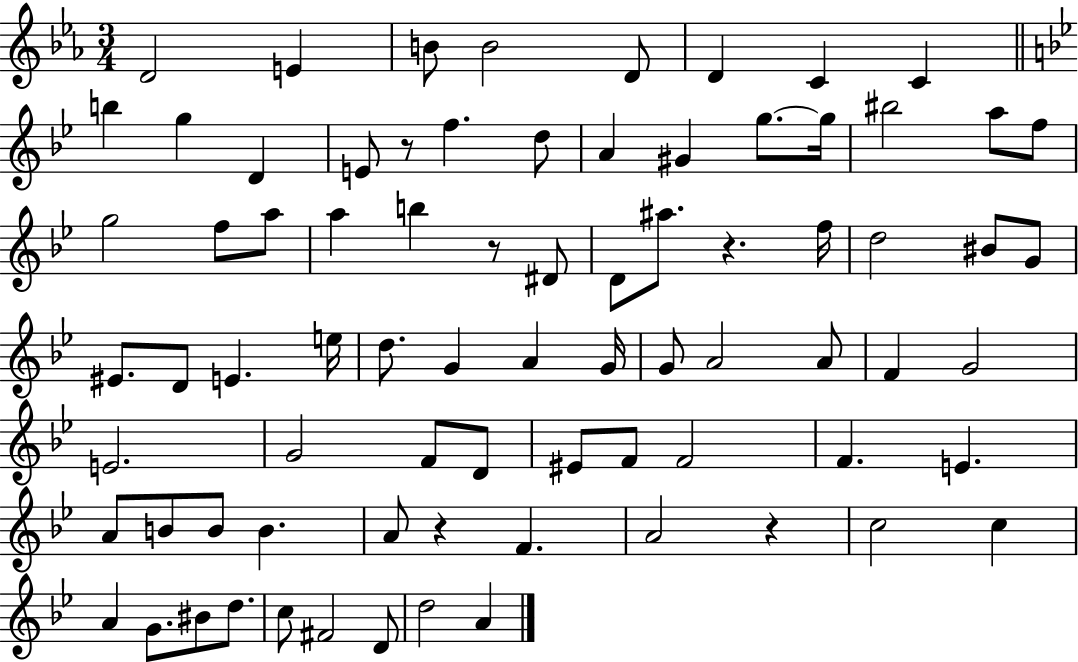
X:1
T:
M:3/4
L:1/8
K:Eb
D4 =E2 | =B =B4 D | D2 C2 C2 ||
K:Bb
=b2 g2 D2 | =E z f3 d | A2 ^G2 =g3/2- =g/2 | ^b4 a f |
g4 f a | a2 =b2 z ^D | D ^a3/2 z3 f/2 | d4 ^B G |
^E3/2 D =E3 =e/2 | d3/2 G2 A2 G/2 | G A4 A | F2 G4 |
=E6 | G4 F D | ^E F F4 | F3 =E3 |
A =B =B =B3 | A z2 F3 | A4 z2 | c4 c2 |
A2 G3/2 ^B d3/2 | c ^F4 D | d4 A2 |]